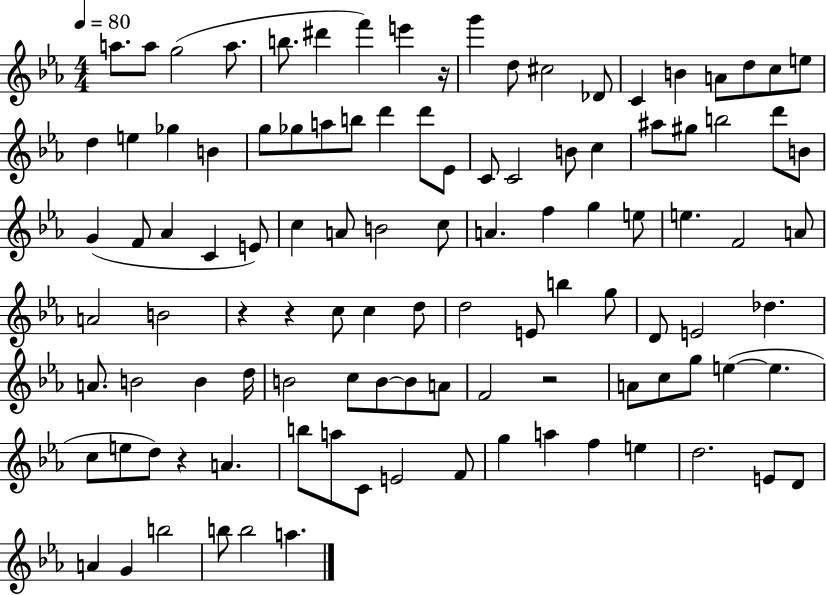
X:1
T:
M:4/4
L:1/8
Q:1/4=80
K:Eb
=a3/2 =a (g4 =a3/2 | =b3/2 ^d'2 f'2) =e'2 z/2 | g'2 d ^c4 _D | C2 =B2 =A d c =e |
d2 =e2 _g2 =B2 | g _g =a =b d'2 d' E | C C4 =B c2 | ^a ^g =b4 d' =B |
(G2 F A2 C2 =E) | c2 =A =B4 c | =A3 f2 g2 =e | =e3 F4 =A |
=A4 =B4 | z2 z2 c c2 d | d4 =E =b2 g | D =E4 _d3 |
=A3/2 =B4 =B2 d/2 | =B4 c =B- =B =A | F4 z4 | =A c g (=e2- =e3 |
c =e d) z2 =A3 | =b =a C =E4 F | g2 =a2 f2 =e2 | d6 =E D |
=A2 G2 =b4 | =b =b4 =a3 |]